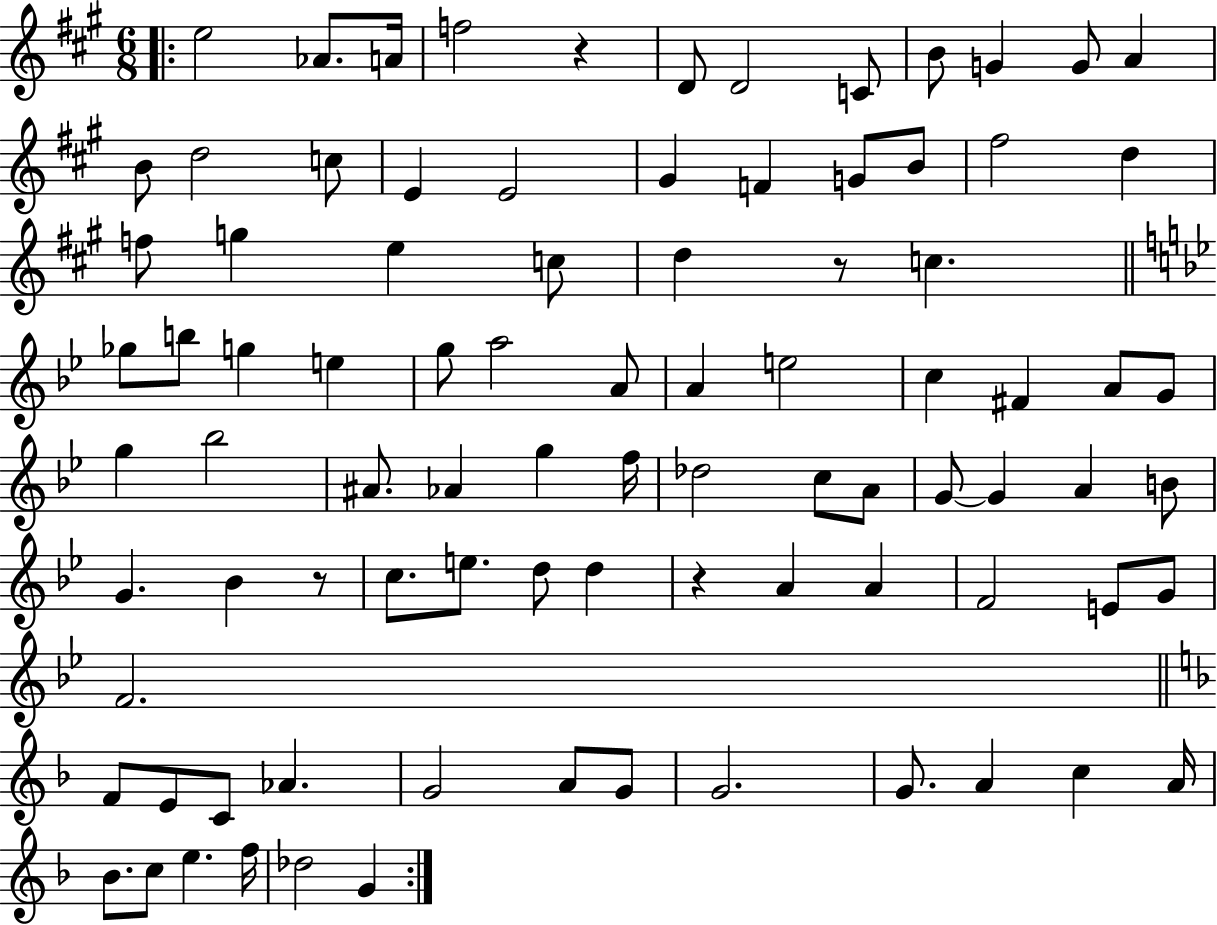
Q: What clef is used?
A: treble